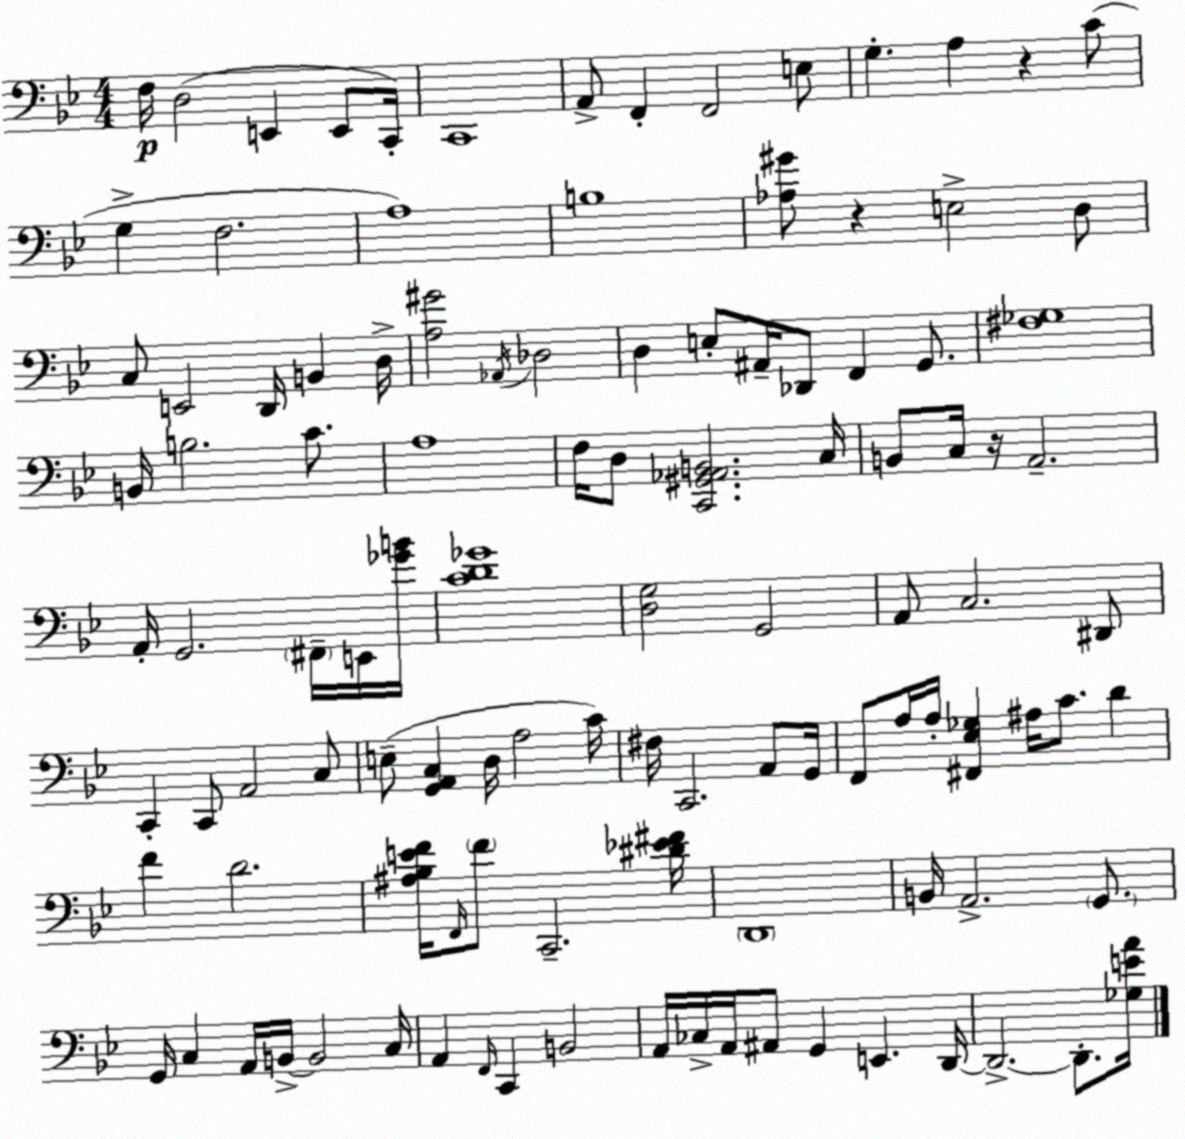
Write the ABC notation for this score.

X:1
T:
M:4/4
L:1/8
K:Bb clef=bass
!p!F,/2 (D,4 =E,,2 =E,, .C,,/2) | C,,8 | !accent!A,, .F,,2 F,,4 =E, | .G,3 A,2 z2 (C |
!accent!G,2 F,6 | A,8) | =B,8 | [_A,^G] z2 !accent!=E,4 D, |
C, =E,,4 D,,/2 =B,,2 !accent!D,/2 | [A,^G]4 {/_A,,/2} _D,4 | D,2 .=E, !tenuto!^A,,/2 _D,, F,,2 G,,3/2 | [^F,_G,]8 |
=B,,/2 =B,6 C3/2 | A,8 | F,/2 D, [C,,^G,,_A,,=B,,]6 C,/2 | =B,, C,/2 z/2 !tenuto!A,,6 |
.A,,/2 G,,6 !tenuto!^F,,/2 =E,,/2 [_G=B]/2 | [CD_G]8 | [D,G,]4 G,,4 | A,, C,6 ^D,, |
.C,,2 C,, A,,4 C, | (!tenuto!=E, [G,,A,,C,]2 D,/2 A,4 C/2) | ^F,/2 C,,6 A,, G,,/2 | F,, A,/2 .A,/2 [^F,,E,_G,]2 ^A,/2 C3/2 D2 |
F2 D6 | [^A,B,=EF]/2 {F,,/2} F !tenuto!C,,6 [^D_E^F]/2 | D,,8 | =B,,/2 !accent!A,,6 G,,3/2 |
G,,/2 C,2 A,,/2 !accent!=B,,/2- =B,,4 C,/2 | A,,2 {F,,/2} C,,2 =B,,4 | A,,/2 !accent!_C,/2 A,,/2 ^A,, G,,2 =E,,3 D,,/2- | !accent!D,,6- .D,,3/2 [_G,=EA]/2 |]